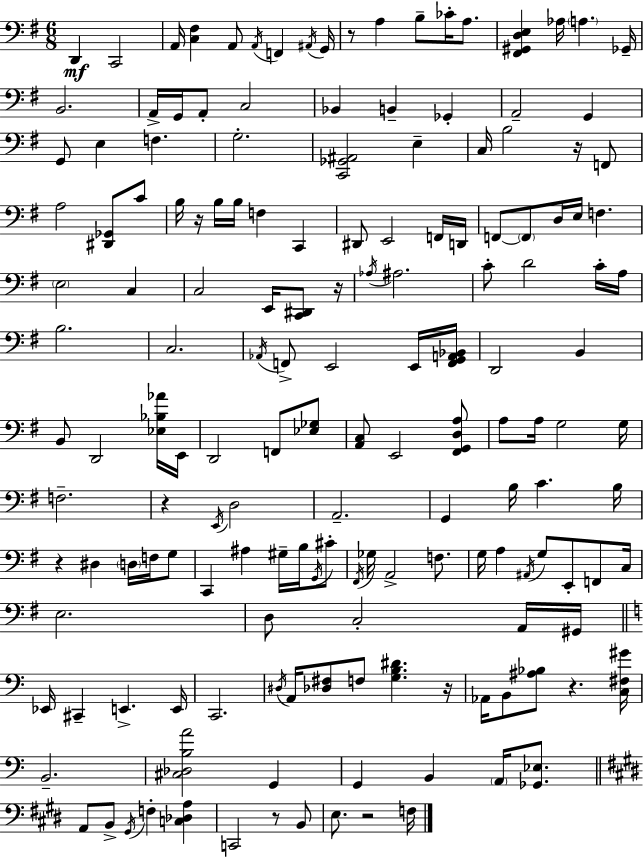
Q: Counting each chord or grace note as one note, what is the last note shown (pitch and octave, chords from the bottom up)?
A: F3